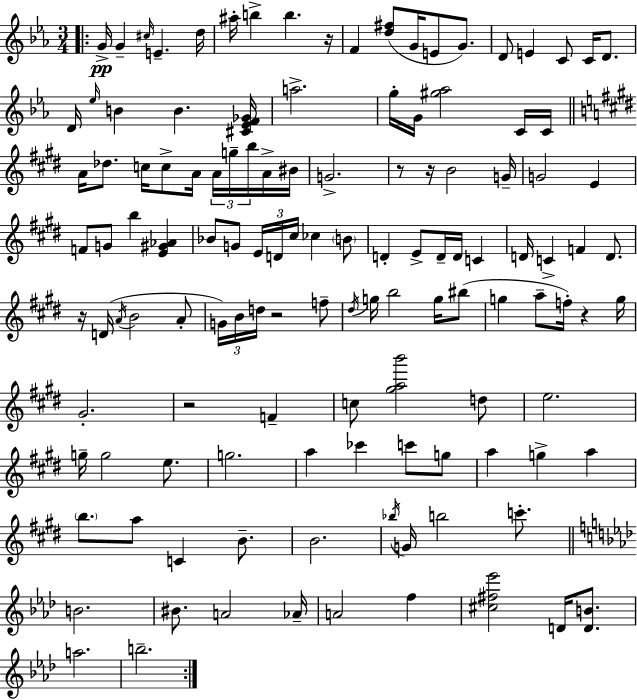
G4/s G4/q {C#5/s} E4/q. D5/s A#5/s B5/q B5/q. R/s F4/q [D5,F#5]/e G4/s E4/e G4/e. D4/e E4/q C4/e C4/s D4/e. D4/s {Eb5/s} B4/q B4/q. [C#4,Eb4,F4,Gb4]/s A5/h. G5/s G4/s [G#5,Ab5]/h C4/s C4/s A4/s Db5/e. C5/s C5/e A4/s 3(A4/s G5/s B5/s) A4/s B#4/s G4/h. R/e R/s B4/h G4/s G4/h E4/q F4/e G4/e B5/q [E4,G#4,Ab4]/q Bb4/e G4/e 3(E4/s D4/s C#5/s) Cb5/q B4/e D4/q E4/e D4/s D4/s C4/q D4/s C4/q F4/q D4/e. R/s D4/s {A4/s} B4/h A4/e 3(G4/s B4/s D5/s) R/h F5/e {D#5/s} G5/s B5/h G5/s B#5/e G5/q A5/e F5/s R/q G5/s G#4/h. R/h F4/q C5/e [G#5,A5,B6]/h D5/e E5/h. G5/s G5/h E5/e. G5/h. A5/q Cb6/q C6/e G5/e A5/q G5/q A5/q B5/e. A5/e C4/q B4/e. B4/h. {Bb5/s} G4/s B5/h C6/e. B4/h. B#4/e. A4/h Ab4/s A4/h F5/q [C#5,F#5,Eb6]/h D4/s [D4,B4]/e. A5/h. B5/h.